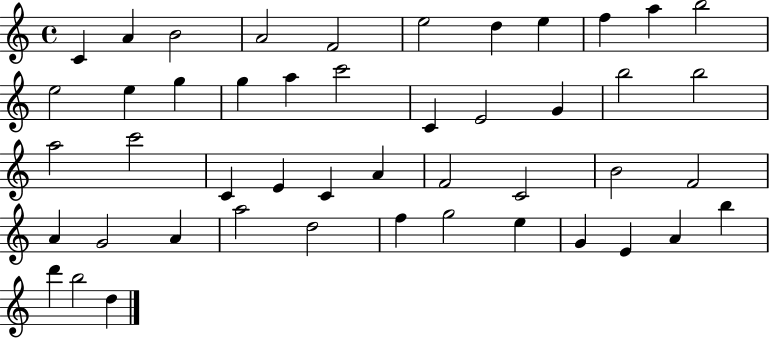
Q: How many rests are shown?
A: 0